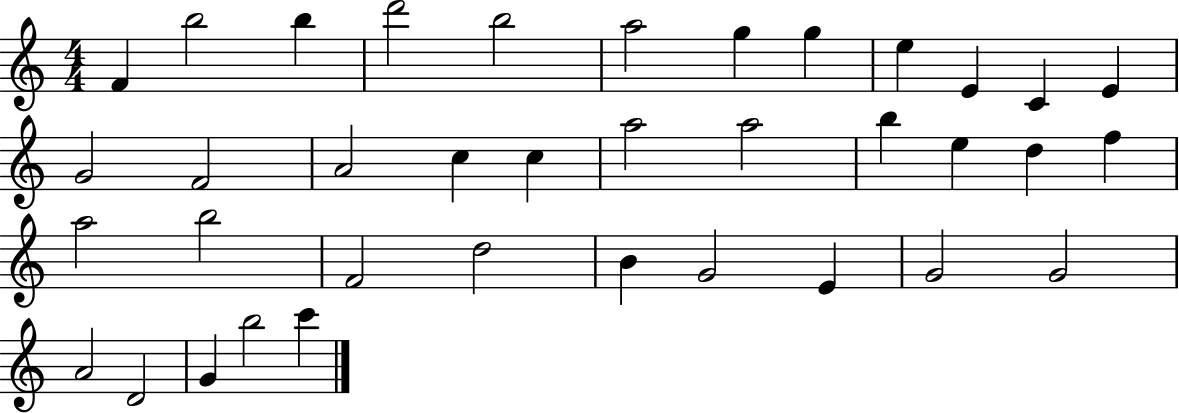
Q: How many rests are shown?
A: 0